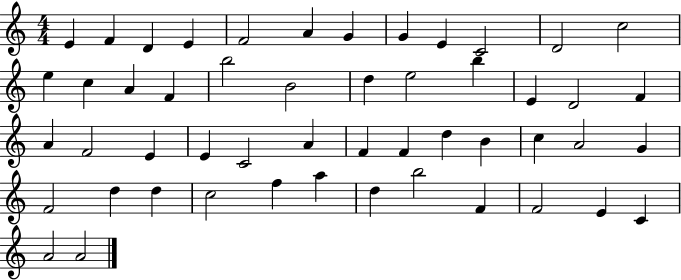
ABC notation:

X:1
T:
M:4/4
L:1/8
K:C
E2 F2 D2 E2 | F4 A2 G2 | G2 E2 C4 | D4 c4 |
e2 c2 A2 F2 | b4 B4 | d2 e4 b2 | E2 D4 F2 |
A2 F4 E2 | E2 C4 A2 | F2 F2 d2 B2 | c2 A4 G2 |
F4 d2 d2 | c4 f2 a2 | d2 b4 F2 | F4 E2 C2 |
A4 A4 |]